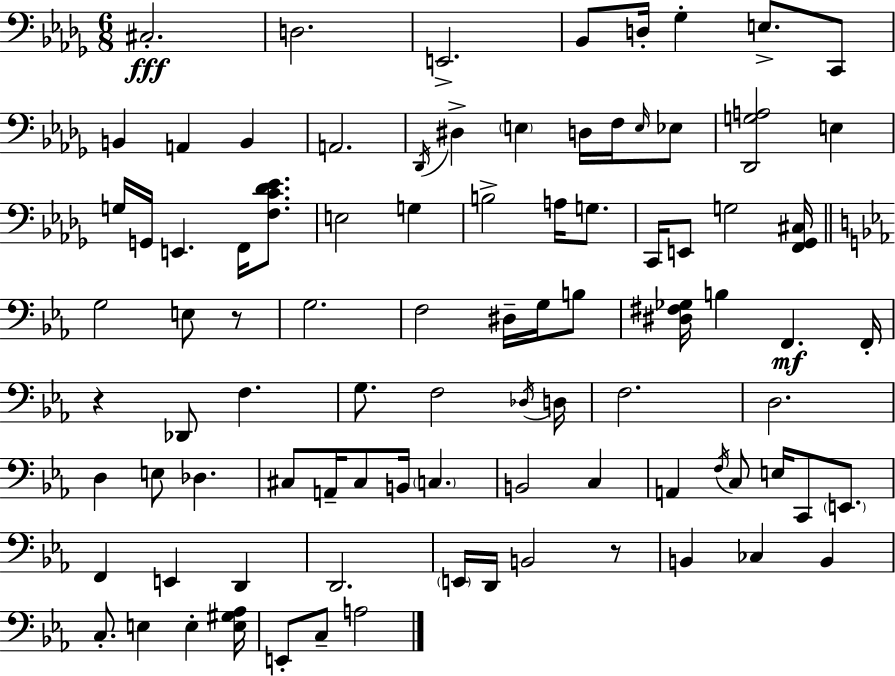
{
  \clef bass
  \numericTimeSignature
  \time 6/8
  \key bes \minor
  cis2.-.\fff | d2. | e,2.-> | bes,8 d16-. ges4-. e8.-> c,8 | \break b,4 a,4 b,4 | a,2. | \acciaccatura { des,16 } dis4-> \parenthesize e4 d16 f16 \grace { e16 } ees8 | <des, g a>2 e4 | \break g16 g,16 e,4. f,16 <f c' des' ees'>8. | e2 g4 | b2-> a16 g8. | c,16 e,8 g2 <f, ges, cis>16 | \break \bar "||" \break \key c \minor g2 e8 r8 | g2. | f2 dis16-- g16 b8 | <dis fis ges>16 b4 f,4.\mf f,16-. | \break r4 des,8 f4. | g8. f2 \acciaccatura { des16 } d16 | f2. | d2. | \break d4 e8 des4. | cis8 a,16-- cis8 b,16 \parenthesize c4. | b,2 c4 | a,4 \acciaccatura { f16 } c8 e16 c,8 \parenthesize e,8. | \break f,4 e,4 d,4 | d,2. | \parenthesize e,16 d,16 b,2 r8 | b,4 ces4 b,4 | \break c8.-. e4 e4-. <e gis aes>16 | e,8-. c8-- a2 | \bar "|."
}